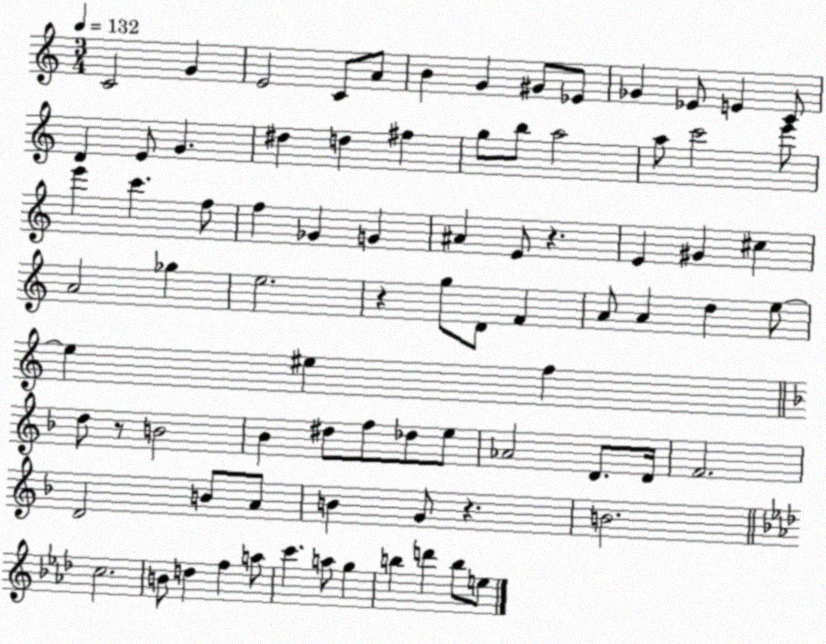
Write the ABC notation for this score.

X:1
T:
M:3/4
L:1/8
Q:1/4=132
K:C
C4 G2 | E4 C A | B2 G2 ^G _E | _G2 _E =E2 C |
D2 E G3 | ^d2 =d2 ^f2 | g b a4 | a c'4 e' |
e'2 c'3 f | f2 _G2 =G2 | ^A2 E z3 | E2 ^G2 ^c2 |
A4 _g2 | e6 | z2 g D F2 | A A2 d2 e- |
e2 ^e2 f2 ||
K:Dm
d z =B4 | B2 ^d f _d e | _A4 D3/2 D/2 | F6 |
D4 =B A | =B2 G z3 | =B6 ||
K:Ab
c6 | =B =d2 f2 =a | c'3 =a g2 | =b2 =d'2 =b =e |]